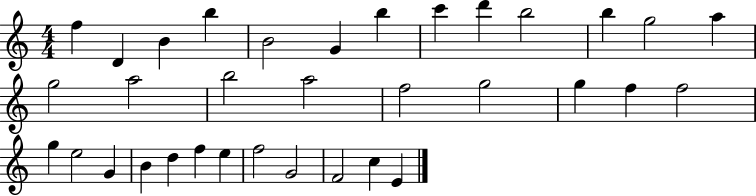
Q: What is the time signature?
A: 4/4